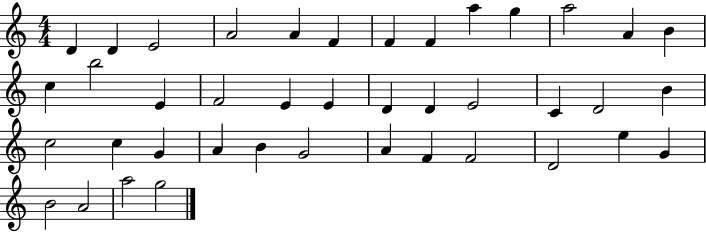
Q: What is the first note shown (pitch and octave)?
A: D4